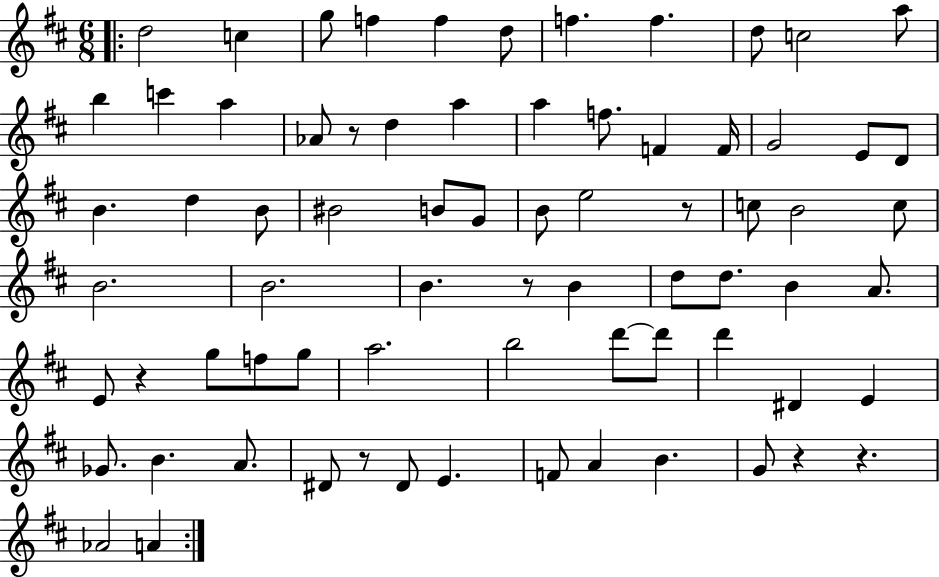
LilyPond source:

{
  \clef treble
  \numericTimeSignature
  \time 6/8
  \key d \major
  \repeat volta 2 { \bar ".|:" d''2 c''4 | g''8 f''4 f''4 d''8 | f''4. f''4. | d''8 c''2 a''8 | \break b''4 c'''4 a''4 | aes'8 r8 d''4 a''4 | a''4 f''8. f'4 f'16 | g'2 e'8 d'8 | \break b'4. d''4 b'8 | bis'2 b'8 g'8 | b'8 e''2 r8 | c''8 b'2 c''8 | \break b'2. | b'2. | b'4. r8 b'4 | d''8 d''8. b'4 a'8. | \break e'8 r4 g''8 f''8 g''8 | a''2. | b''2 d'''8~ d'''8 | d'''4 dis'4 e'4 | \break ges'8. b'4. a'8. | dis'8 r8 dis'8 e'4. | f'8 a'4 b'4. | g'8 r4 r4. | \break aes'2 a'4 | }
}